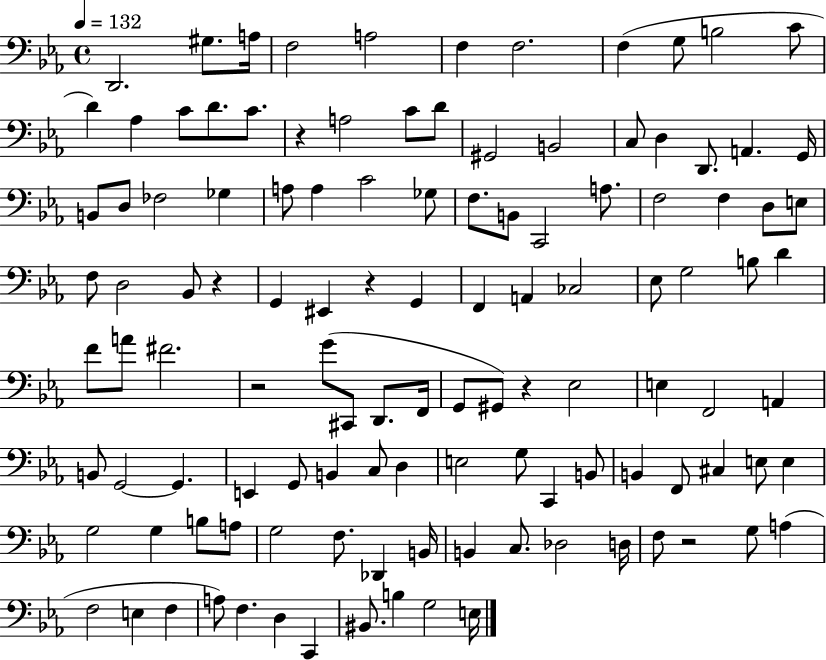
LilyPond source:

{
  \clef bass
  \time 4/4
  \defaultTimeSignature
  \key ees \major
  \tempo 4 = 132
  d,2. gis8. a16 | f2 a2 | f4 f2. | f4( g8 b2 c'8 | \break d'4) aes4 c'8 d'8. c'8. | r4 a2 c'8 d'8 | gis,2 b,2 | c8 d4 d,8. a,4. g,16 | \break b,8 d8 fes2 ges4 | a8 a4 c'2 ges8 | f8. b,8 c,2 a8. | f2 f4 d8 e8 | \break f8 d2 bes,8 r4 | g,4 eis,4 r4 g,4 | f,4 a,4 ces2 | ees8 g2 b8 d'4 | \break f'8 a'8 fis'2. | r2 g'8( cis,8 d,8. f,16 | g,8 gis,8) r4 ees2 | e4 f,2 a,4 | \break b,8 g,2~ g,4. | e,4 g,8 b,4 c8 d4 | e2 g8 c,4 b,8 | b,4 f,8 cis4 e8 e4 | \break g2 g4 b8 a8 | g2 f8. des,4 b,16 | b,4 c8. des2 d16 | f8 r2 g8 a4( | \break f2 e4 f4 | a8) f4. d4 c,4 | bis,8. b4 g2 e16 | \bar "|."
}